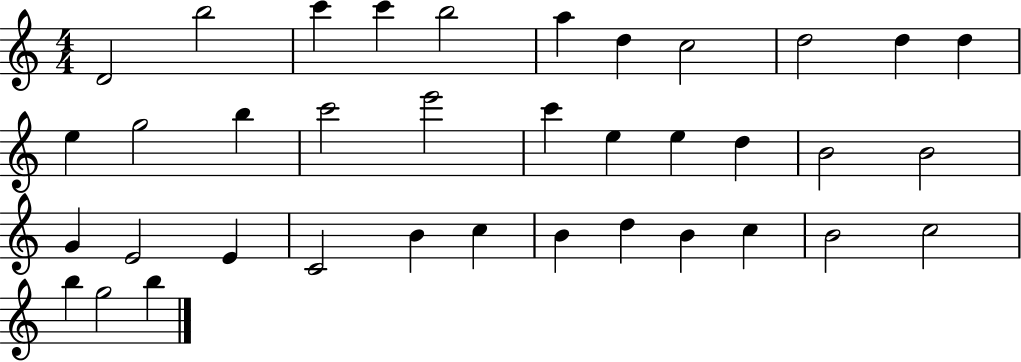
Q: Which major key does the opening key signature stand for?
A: C major